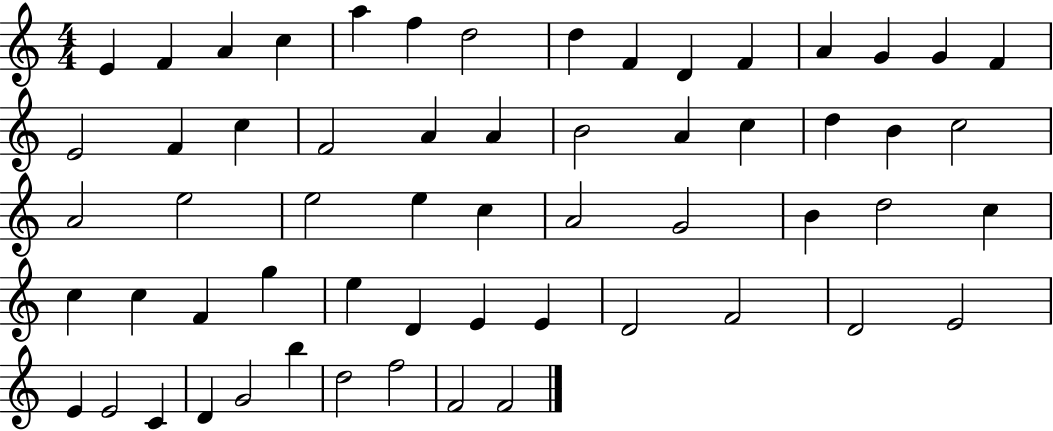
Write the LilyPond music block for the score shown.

{
  \clef treble
  \numericTimeSignature
  \time 4/4
  \key c \major
  e'4 f'4 a'4 c''4 | a''4 f''4 d''2 | d''4 f'4 d'4 f'4 | a'4 g'4 g'4 f'4 | \break e'2 f'4 c''4 | f'2 a'4 a'4 | b'2 a'4 c''4 | d''4 b'4 c''2 | \break a'2 e''2 | e''2 e''4 c''4 | a'2 g'2 | b'4 d''2 c''4 | \break c''4 c''4 f'4 g''4 | e''4 d'4 e'4 e'4 | d'2 f'2 | d'2 e'2 | \break e'4 e'2 c'4 | d'4 g'2 b''4 | d''2 f''2 | f'2 f'2 | \break \bar "|."
}